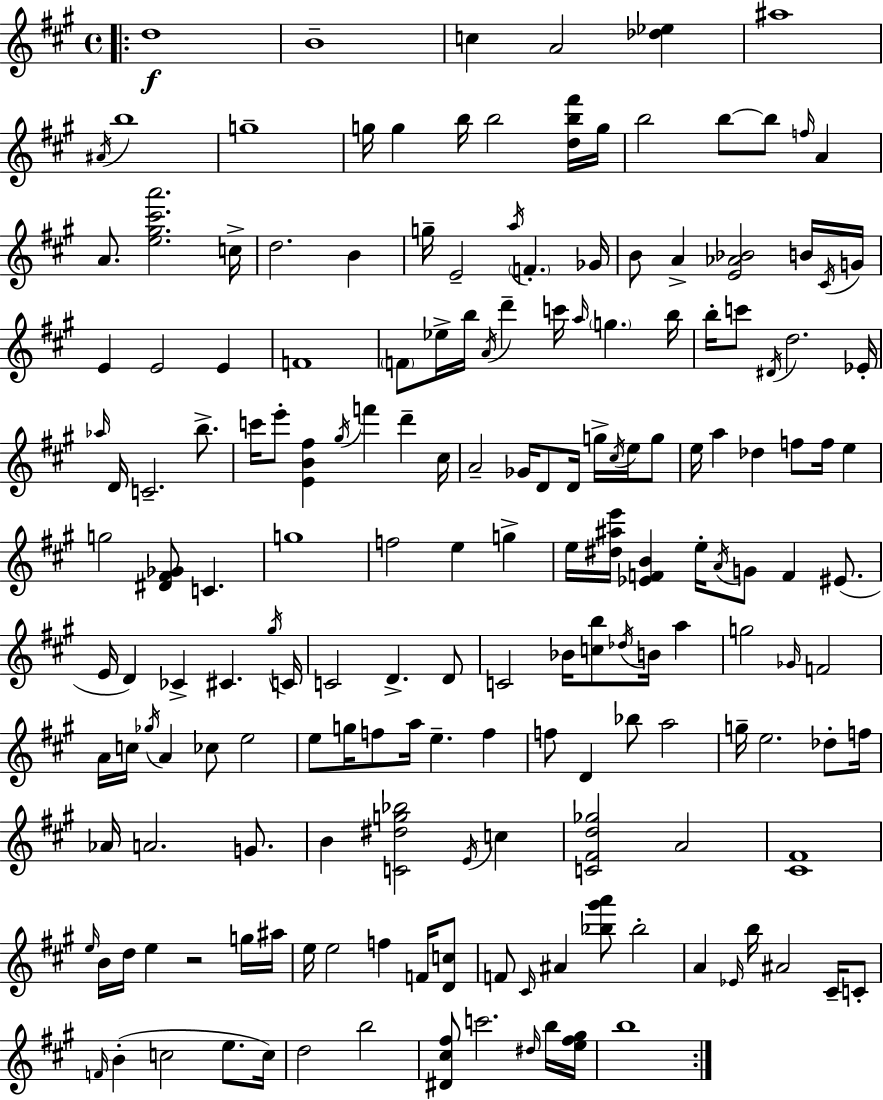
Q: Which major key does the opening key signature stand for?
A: A major